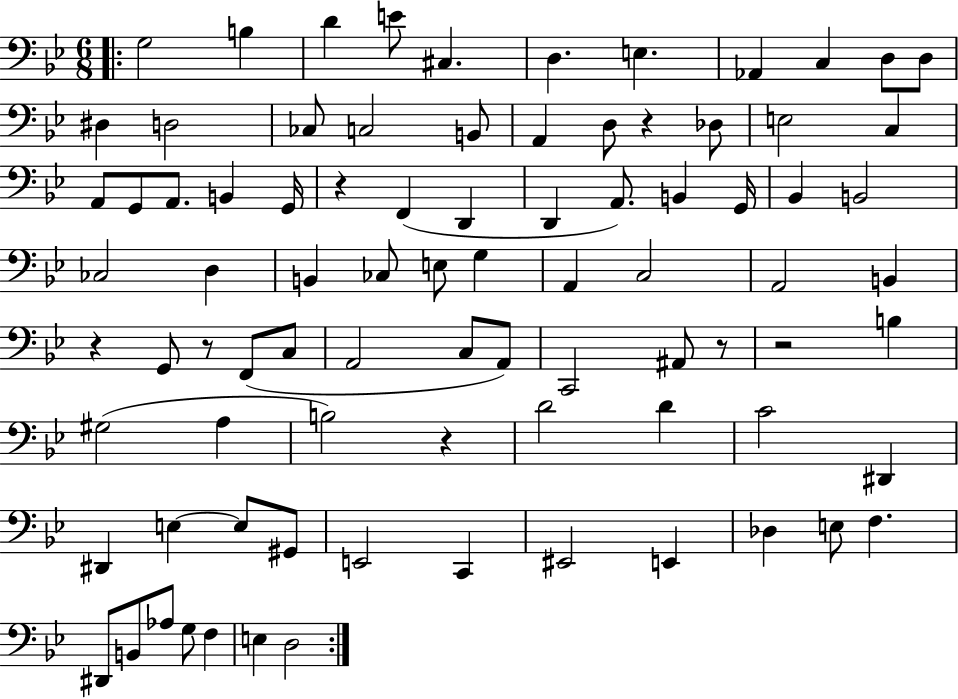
G3/h B3/q D4/q E4/e C#3/q. D3/q. E3/q. Ab2/q C3/q D3/e D3/e D#3/q D3/h Cb3/e C3/h B2/e A2/q D3/e R/q Db3/e E3/h C3/q A2/e G2/e A2/e. B2/q G2/s R/q F2/q D2/q D2/q A2/e. B2/q G2/s Bb2/q B2/h Cb3/h D3/q B2/q Cb3/e E3/e G3/q A2/q C3/h A2/h B2/q R/q G2/e R/e F2/e C3/e A2/h C3/e A2/e C2/h A#2/e R/e R/h B3/q G#3/h A3/q B3/h R/q D4/h D4/q C4/h D#2/q D#2/q E3/q E3/e G#2/e E2/h C2/q E#2/h E2/q Db3/q E3/e F3/q. D#2/e B2/e Ab3/e G3/e F3/q E3/q D3/h